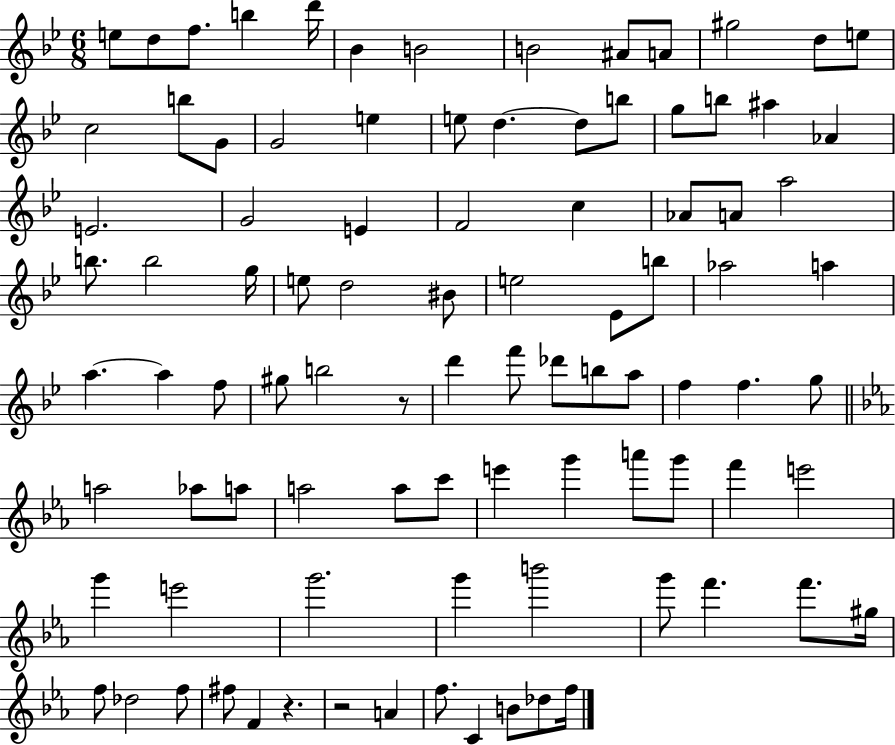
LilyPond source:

{
  \clef treble
  \numericTimeSignature
  \time 6/8
  \key bes \major
  e''8 d''8 f''8. b''4 d'''16 | bes'4 b'2 | b'2 ais'8 a'8 | gis''2 d''8 e''8 | \break c''2 b''8 g'8 | g'2 e''4 | e''8 d''4.~ d''8 b''8 | g''8 b''8 ais''4 aes'4 | \break e'2. | g'2 e'4 | f'2 c''4 | aes'8 a'8 a''2 | \break b''8. b''2 g''16 | e''8 d''2 bis'8 | e''2 ees'8 b''8 | aes''2 a''4 | \break a''4.~ a''4 f''8 | gis''8 b''2 r8 | d'''4 f'''8 des'''8 b''8 a''8 | f''4 f''4. g''8 | \break \bar "||" \break \key ees \major a''2 aes''8 a''8 | a''2 a''8 c'''8 | e'''4 g'''4 a'''8 g'''8 | f'''4 e'''2 | \break g'''4 e'''2 | g'''2. | g'''4 b'''2 | g'''8 f'''4. f'''8. gis''16 | \break f''8 des''2 f''8 | fis''8 f'4 r4. | r2 a'4 | f''8. c'4 b'8 des''8 f''16 | \break \bar "|."
}